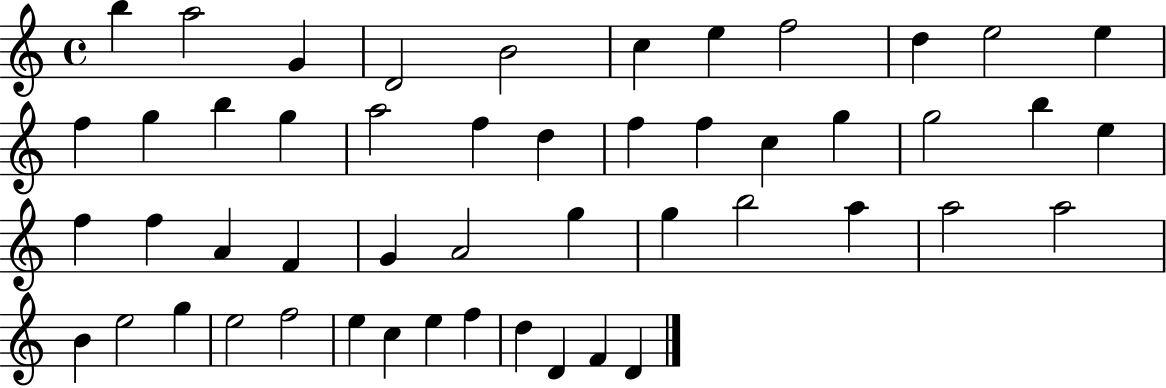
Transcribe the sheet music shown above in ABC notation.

X:1
T:
M:C
L:1/8
K:C
b2 a4 G2 | D4 B4 | c2 e2 f4 | d2 e4 e2 |
f2 g2 b2 g2 | a4 f2 d2 | f2 f2 c2 g2 | g4 b2 e2 |
f2 f2 A2 F2 | G2 A4 g2 | g2 b4 a2 | a4 a4 |
B2 e4 g2 | e4 f4 | e2 c2 e2 f2 | d2 D2 F2 D2 |]